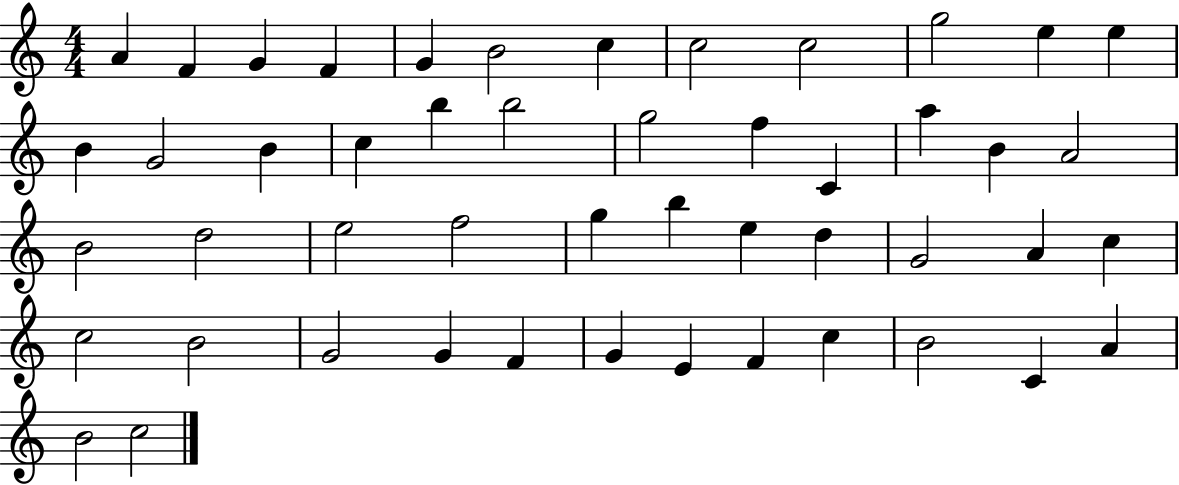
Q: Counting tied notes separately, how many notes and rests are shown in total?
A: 49